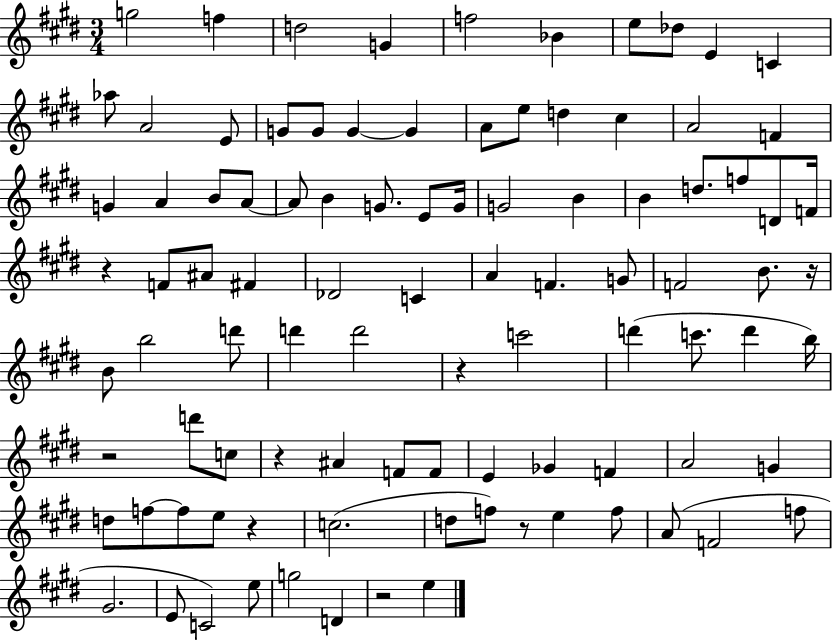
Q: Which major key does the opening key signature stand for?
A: E major